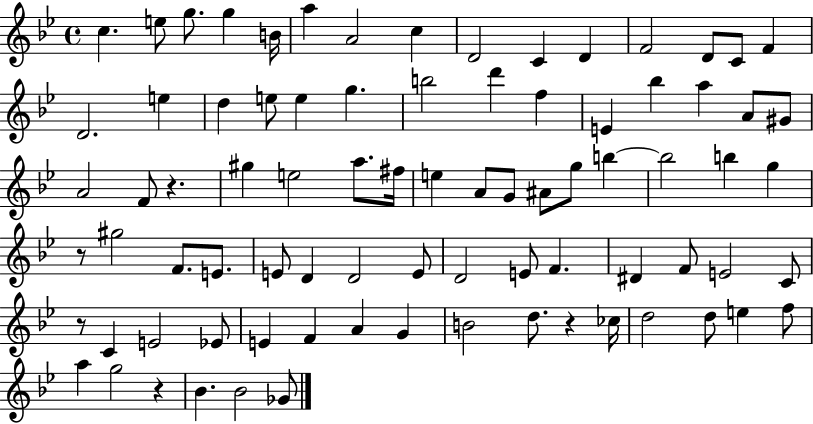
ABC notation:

X:1
T:
M:C
L:1/8
K:Bb
c3 =e g3/2 g2 =B/2 | a2 A4 c2 | D4 C2 D2 | F4 D C F2 |
D6 =e2 | d2 =e =e2 g3 | =b4 d'2 f2 | =E2 b2 a2 A ^G |
A4 F z3 | ^g2 =e4 a3/2 ^f/2 | =e2 A G ^A g =b2- | =b4 =b2 g2 |
z ^g4 F3/2 =E3/2 | =E D2 D4 =E | D4 =E F3 | ^D2 F =E4 C |
z C2 =E4 _E | =E2 F2 A2 G2 | =B4 d3/2 z2 _c/2 | d4 d =e2 f |
a2 g4 z2 | B3 B4 _G |]